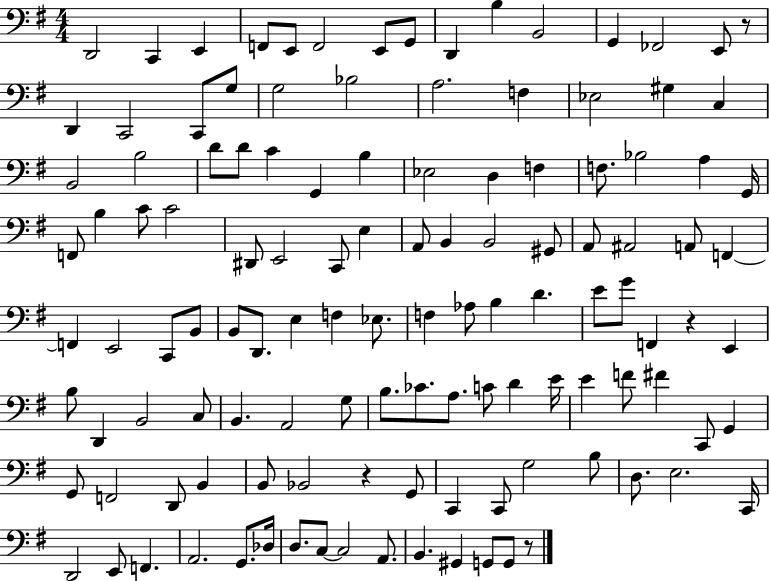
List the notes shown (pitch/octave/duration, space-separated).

D2/h C2/q E2/q F2/e E2/e F2/h E2/e G2/e D2/q B3/q B2/h G2/q Fb2/h E2/e R/e D2/q C2/h C2/e G3/e G3/h Bb3/h A3/h. F3/q Eb3/h G#3/q C3/q B2/h B3/h D4/e D4/e C4/q G2/q B3/q Eb3/h D3/q F3/q F3/e. Bb3/h A3/q G2/s F2/e B3/q C4/e C4/h D#2/e E2/h C2/e E3/q A2/e B2/q B2/h G#2/e A2/e A#2/h A2/e F2/q F2/q E2/h C2/e B2/e B2/e D2/e. E3/q F3/q Eb3/e. F3/q Ab3/e B3/q D4/q. E4/e G4/e F2/q R/q E2/q B3/e D2/q B2/h C3/e B2/q. A2/h G3/e B3/e. Cb4/e. A3/e. C4/e D4/q E4/s E4/q F4/e F#4/q C2/e G2/q G2/e F2/h D2/e B2/q B2/e Bb2/h R/q G2/e C2/q C2/e G3/h B3/e D3/e. E3/h. C2/s D2/h E2/e F2/q. A2/h. G2/e. Db3/s D3/e. C3/e C3/h A2/e. B2/q. G#2/q G2/e G2/e R/e